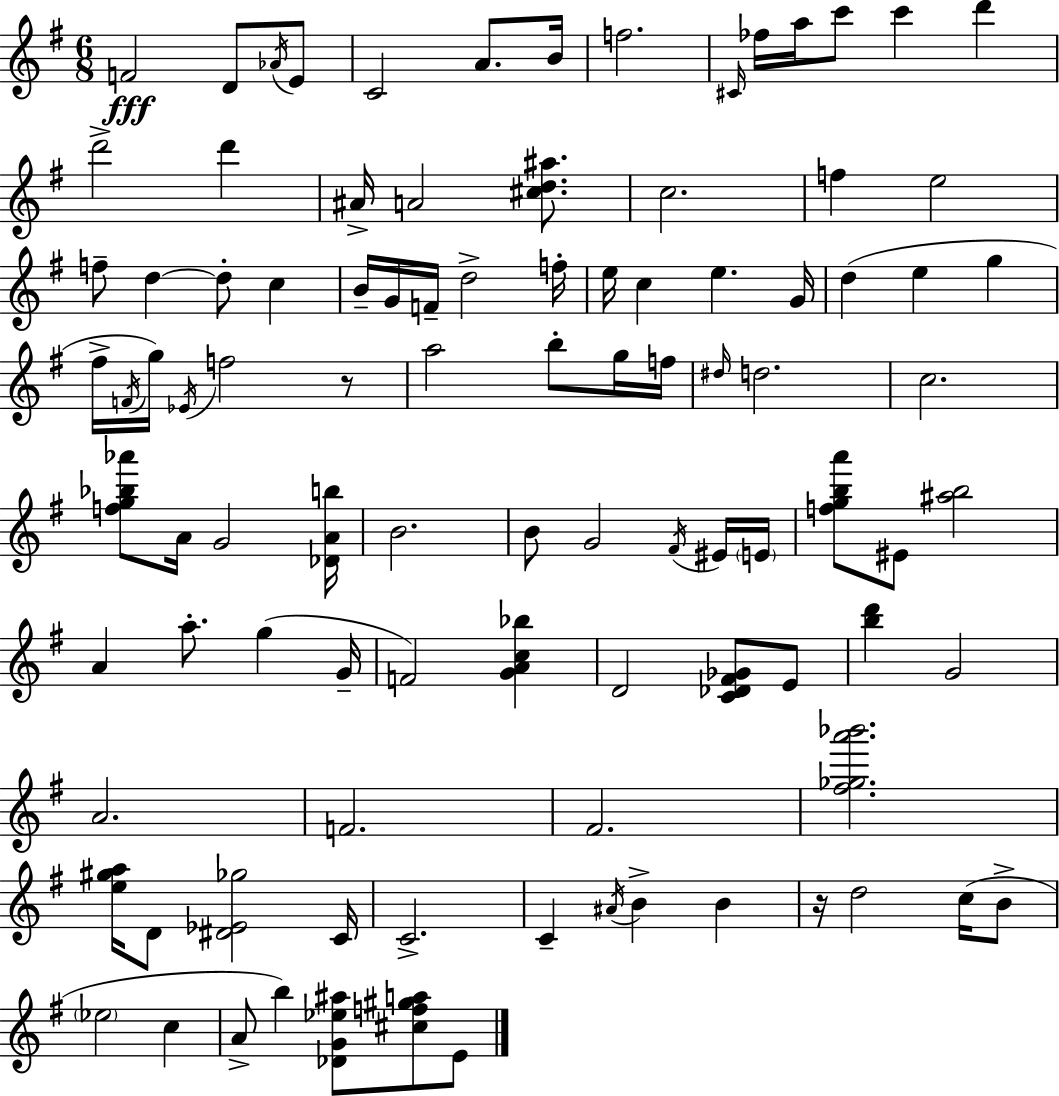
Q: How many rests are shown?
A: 2